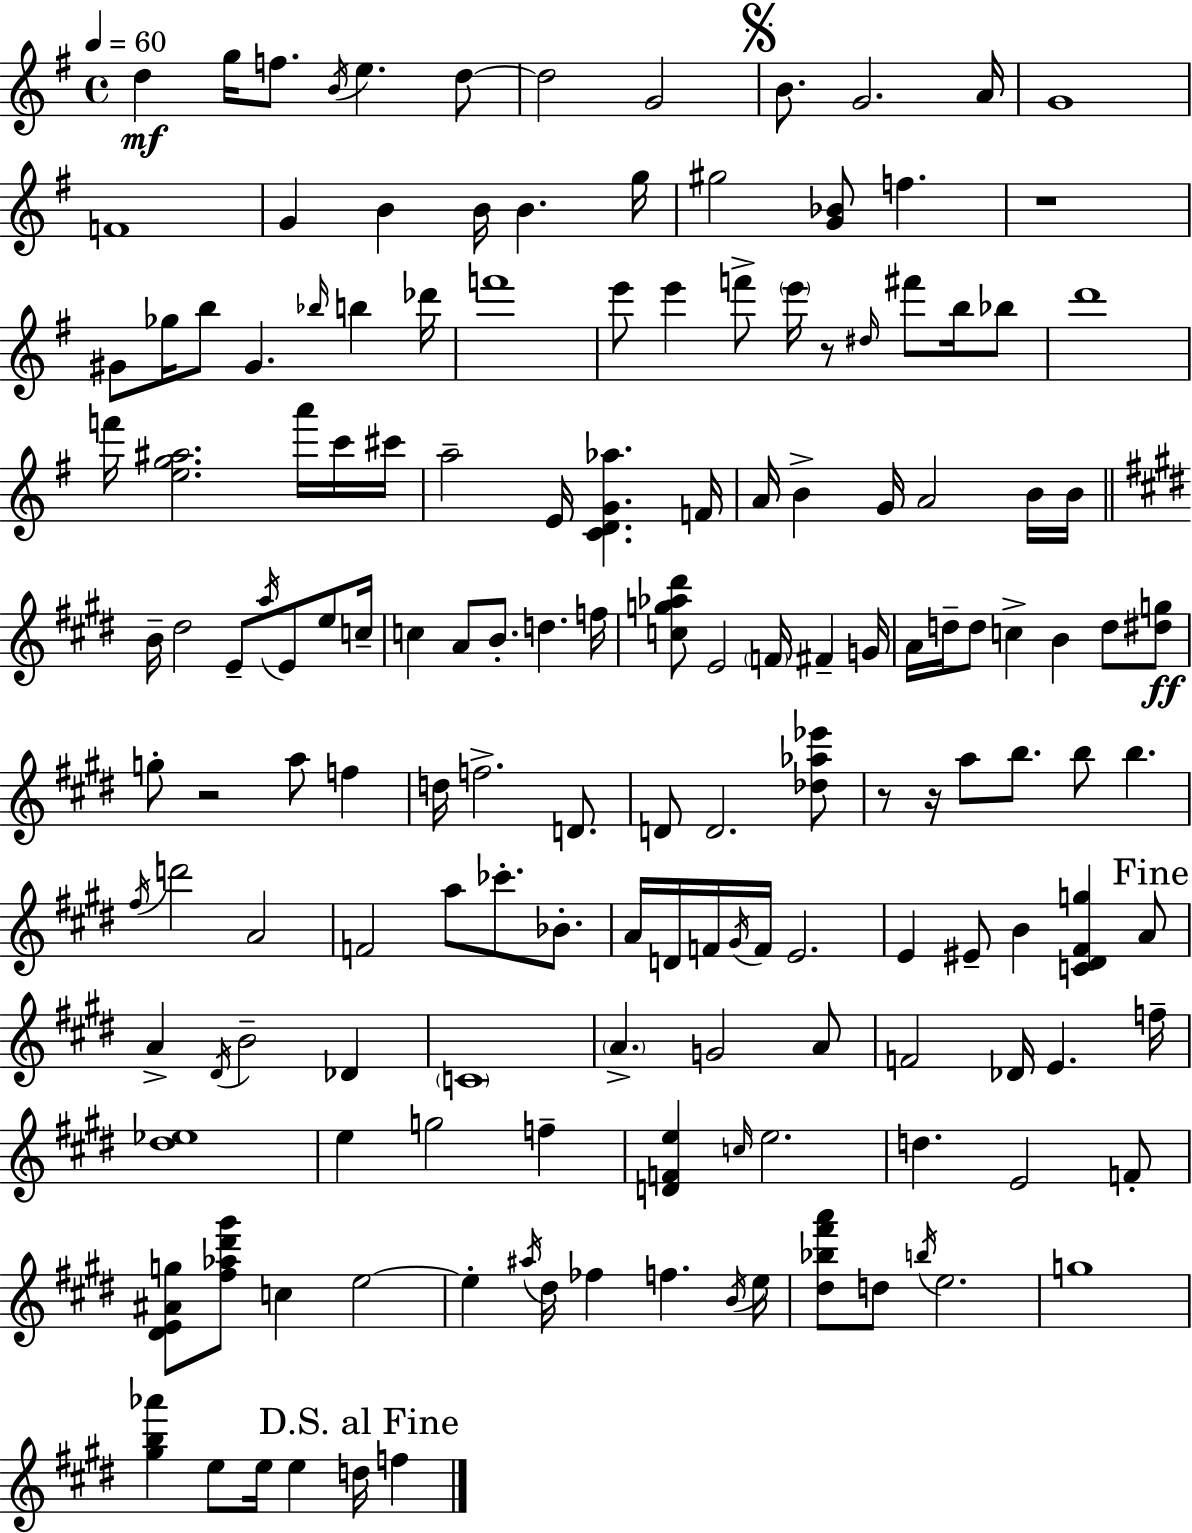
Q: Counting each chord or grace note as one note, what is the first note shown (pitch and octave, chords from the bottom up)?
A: D5